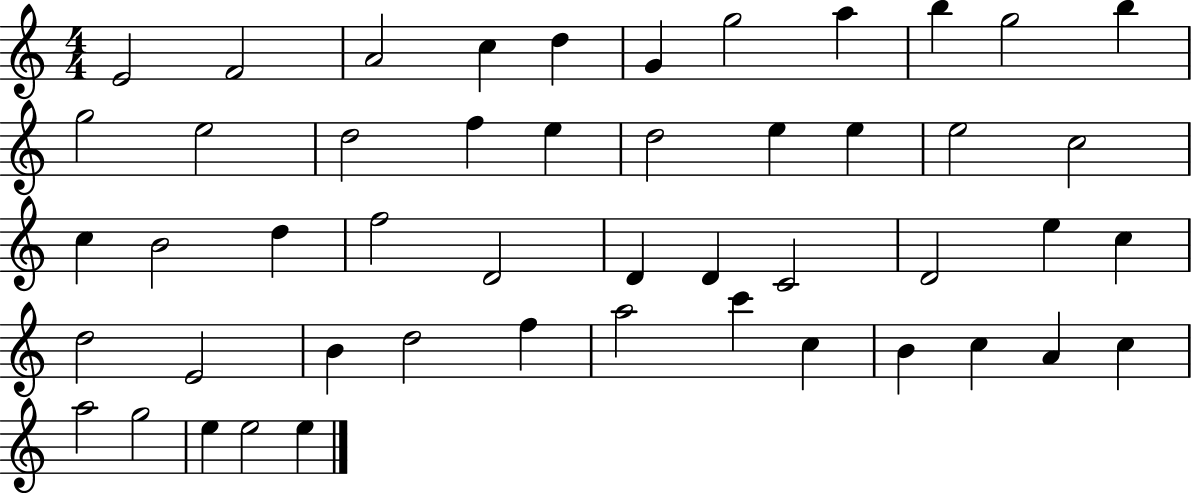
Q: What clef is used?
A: treble